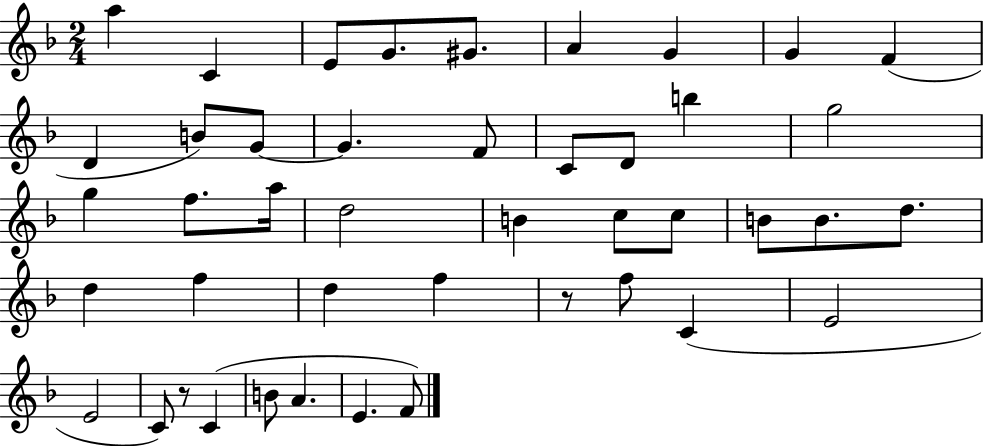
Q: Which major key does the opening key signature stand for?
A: F major